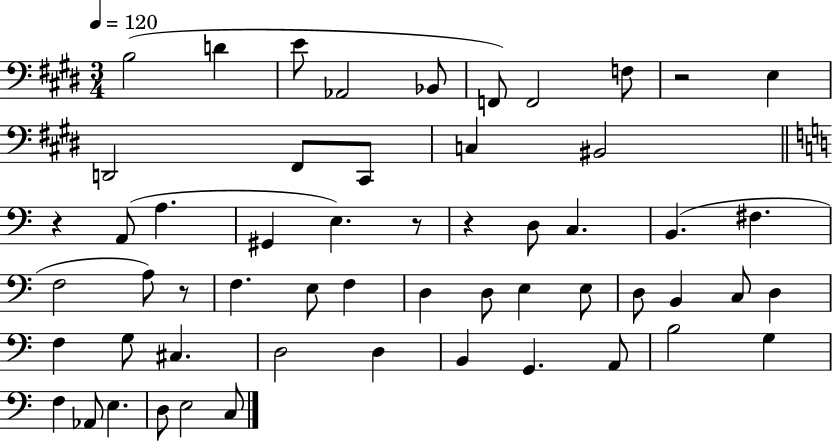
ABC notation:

X:1
T:
M:3/4
L:1/8
Q:1/4=120
K:E clef=bass
(B,4 =D2 | E _A,,4 _B,, | =F,,) =F,,4 =F, | z4 E,2 |
=D,,4 F,, C,, | =C,2 ^B,,4 ||
K:C clef=bass
z2 (A,, A,3 | ^G,,2 E,3) z | z2 D, C,3 | (B,,3 ^F,3 |
F,4 A,) z | F,3 E, F,2 | D,2 D, E,2 E, | D, B,,2 C, D,2 |
F,2 G, ^C,3 | D,4 D,2 | B,,2 G,,3 A,, | B,4 G,2 |
F,2 _A,, E,3 | D, E,4 C, |]